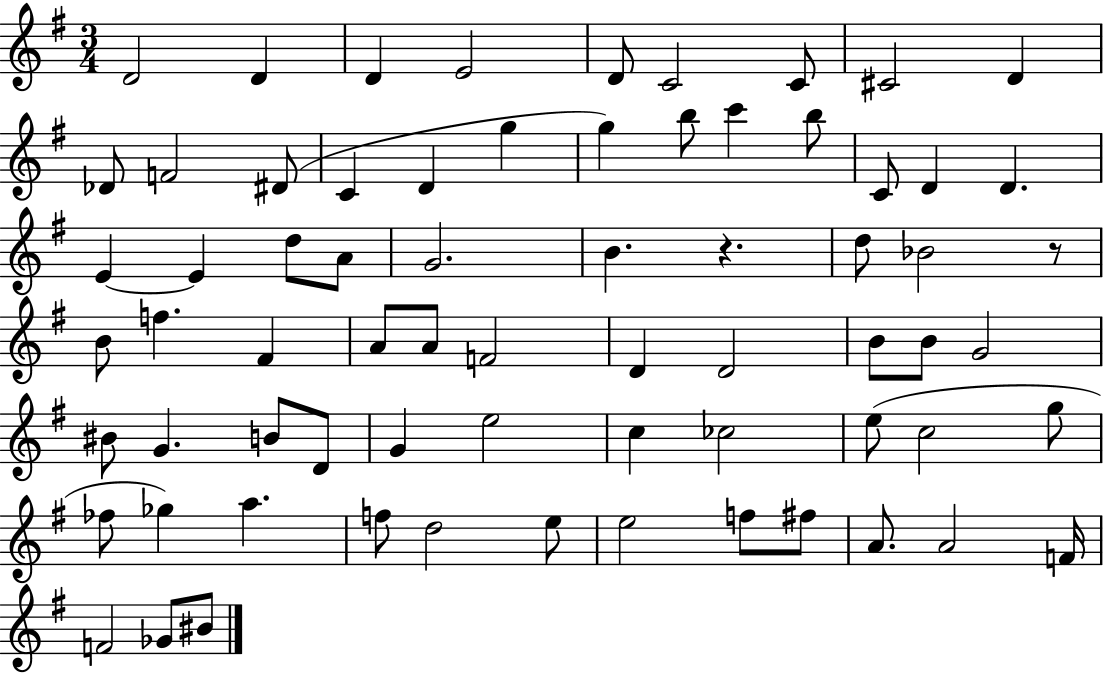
D4/h D4/q D4/q E4/h D4/e C4/h C4/e C#4/h D4/q Db4/e F4/h D#4/e C4/q D4/q G5/q G5/q B5/e C6/q B5/e C4/e D4/q D4/q. E4/q E4/q D5/e A4/e G4/h. B4/q. R/q. D5/e Bb4/h R/e B4/e F5/q. F#4/q A4/e A4/e F4/h D4/q D4/h B4/e B4/e G4/h B#4/e G4/q. B4/e D4/e G4/q E5/h C5/q Cb5/h E5/e C5/h G5/e Fb5/e Gb5/q A5/q. F5/e D5/h E5/e E5/h F5/e F#5/e A4/e. A4/h F4/s F4/h Gb4/e B#4/e